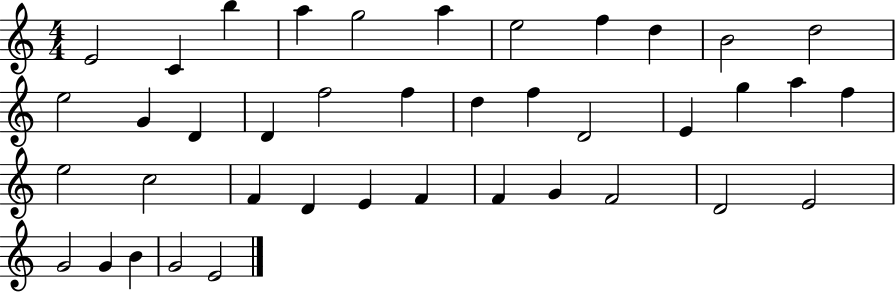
{
  \clef treble
  \numericTimeSignature
  \time 4/4
  \key c \major
  e'2 c'4 b''4 | a''4 g''2 a''4 | e''2 f''4 d''4 | b'2 d''2 | \break e''2 g'4 d'4 | d'4 f''2 f''4 | d''4 f''4 d'2 | e'4 g''4 a''4 f''4 | \break e''2 c''2 | f'4 d'4 e'4 f'4 | f'4 g'4 f'2 | d'2 e'2 | \break g'2 g'4 b'4 | g'2 e'2 | \bar "|."
}